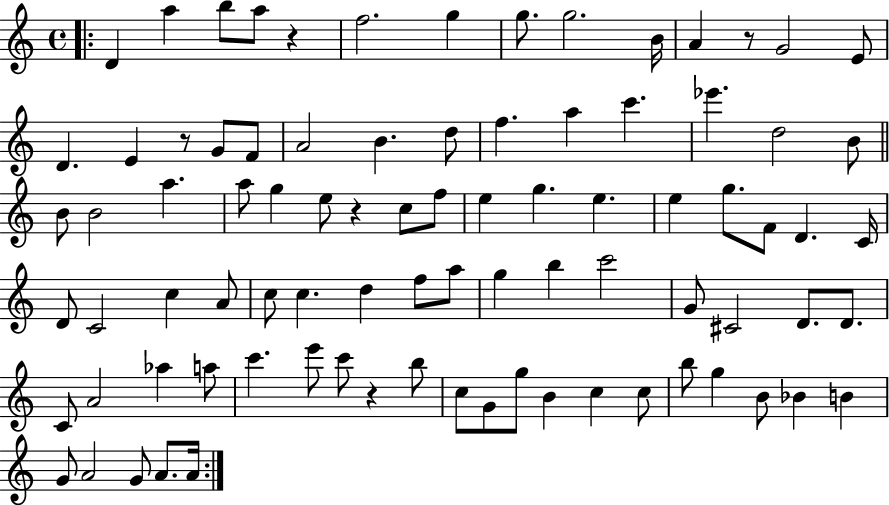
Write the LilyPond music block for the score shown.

{
  \clef treble
  \time 4/4
  \defaultTimeSignature
  \key c \major
  \repeat volta 2 { \bar ".|:" d'4 a''4 b''8 a''8 r4 | f''2. g''4 | g''8. g''2. b'16 | a'4 r8 g'2 e'8 | \break d'4. e'4 r8 g'8 f'8 | a'2 b'4. d''8 | f''4. a''4 c'''4. | ees'''4. d''2 b'8 | \break \bar "||" \break \key a \minor b'8 b'2 a''4. | a''8 g''4 e''8 r4 c''8 f''8 | e''4 g''4. e''4. | e''4 g''8. f'8 d'4. c'16 | \break d'8 c'2 c''4 a'8 | c''8 c''4. d''4 f''8 a''8 | g''4 b''4 c'''2 | g'8 cis'2 d'8. d'8. | \break c'8 a'2 aes''4 a''8 | c'''4. e'''8 c'''8 r4 b''8 | c''8 g'8 g''8 b'4 c''4 c''8 | b''8 g''4 b'8 bes'4 b'4 | \break g'8 a'2 g'8 a'8. a'16 | }
}